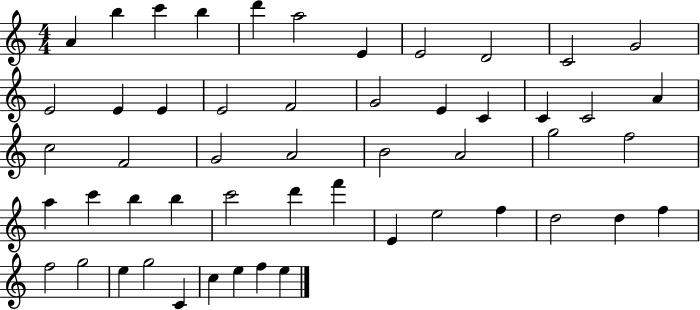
X:1
T:
M:4/4
L:1/8
K:C
A2 b2 c'2 b2 | d'2 a4 E2 | E4 D4 | C4 G4 |
E4 E2 E2 | E4 F4 | G4 E2 C2 | C2 C4 A2 |
c4 F4 | G4 A4 | B4 A4 | g4 f4 |
a2 c'2 b2 b2 | c'4 d'2 f'2 | E2 e4 f2 | d4 d2 f2 |
f4 g4 | e2 g4 C2 | c2 e2 f2 e2 |]